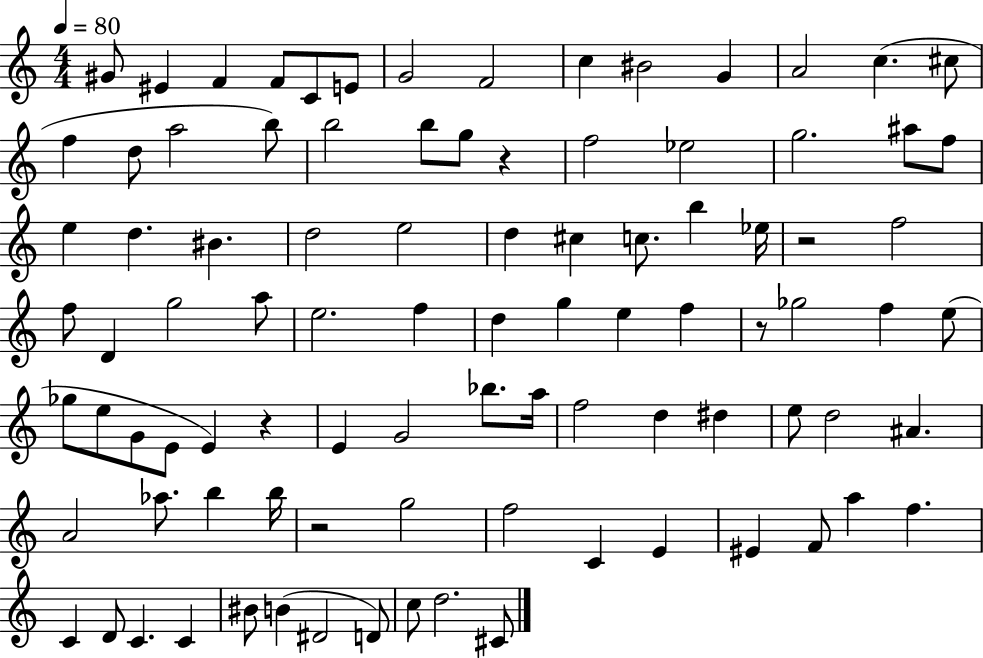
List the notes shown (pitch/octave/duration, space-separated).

G#4/e E#4/q F4/q F4/e C4/e E4/e G4/h F4/h C5/q B#4/h G4/q A4/h C5/q. C#5/e F5/q D5/e A5/h B5/e B5/h B5/e G5/e R/q F5/h Eb5/h G5/h. A#5/e F5/e E5/q D5/q. B#4/q. D5/h E5/h D5/q C#5/q C5/e. B5/q Eb5/s R/h F5/h F5/e D4/q G5/h A5/e E5/h. F5/q D5/q G5/q E5/q F5/q R/e Gb5/h F5/q E5/e Gb5/e E5/e G4/e E4/e E4/q R/q E4/q G4/h Bb5/e. A5/s F5/h D5/q D#5/q E5/e D5/h A#4/q. A4/h Ab5/e. B5/q B5/s R/h G5/h F5/h C4/q E4/q E#4/q F4/e A5/q F5/q. C4/q D4/e C4/q. C4/q B#4/e B4/q D#4/h D4/e C5/e D5/h. C#4/e